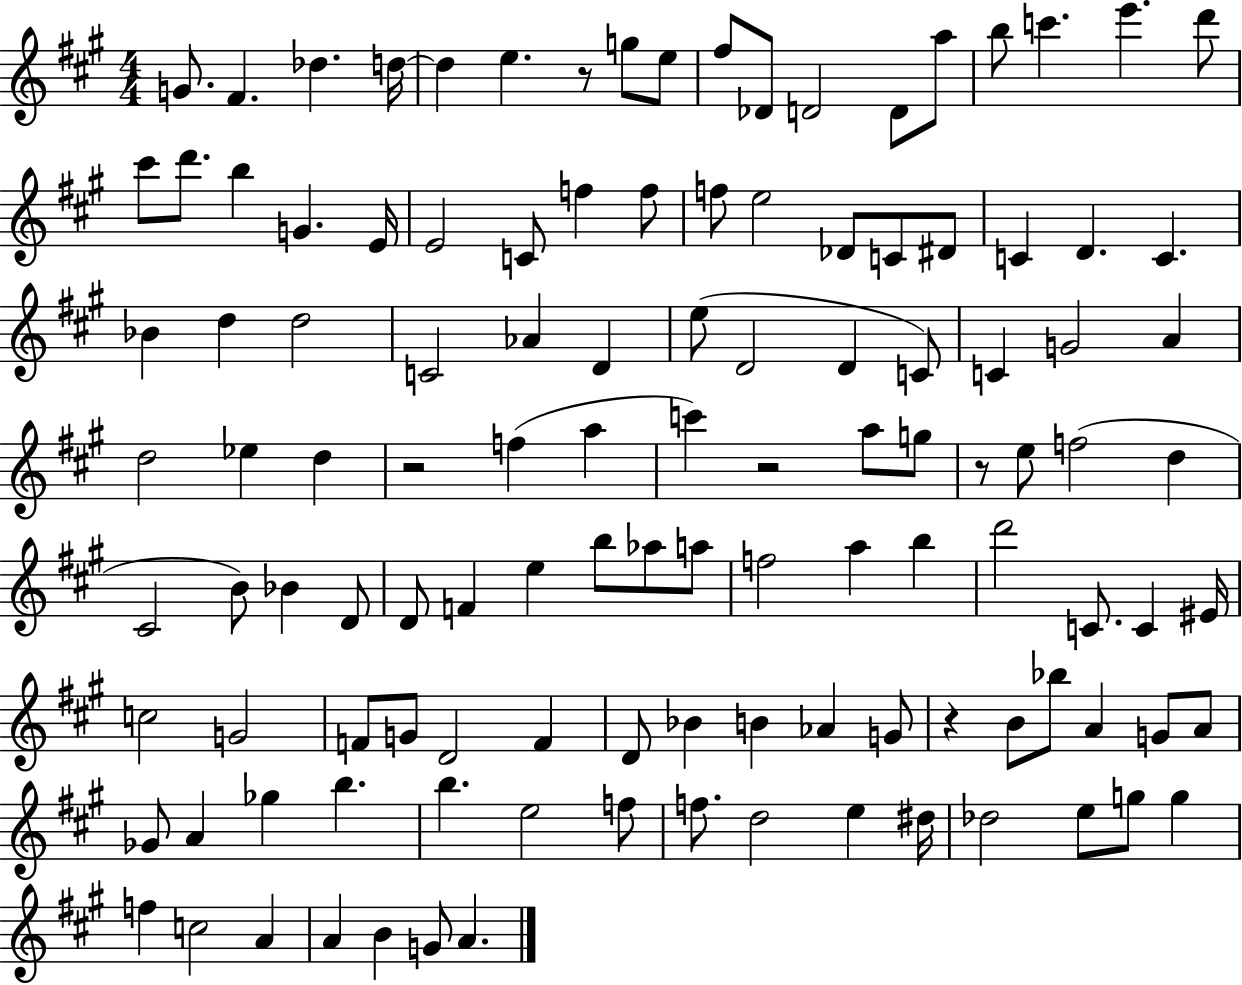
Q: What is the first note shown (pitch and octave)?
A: G4